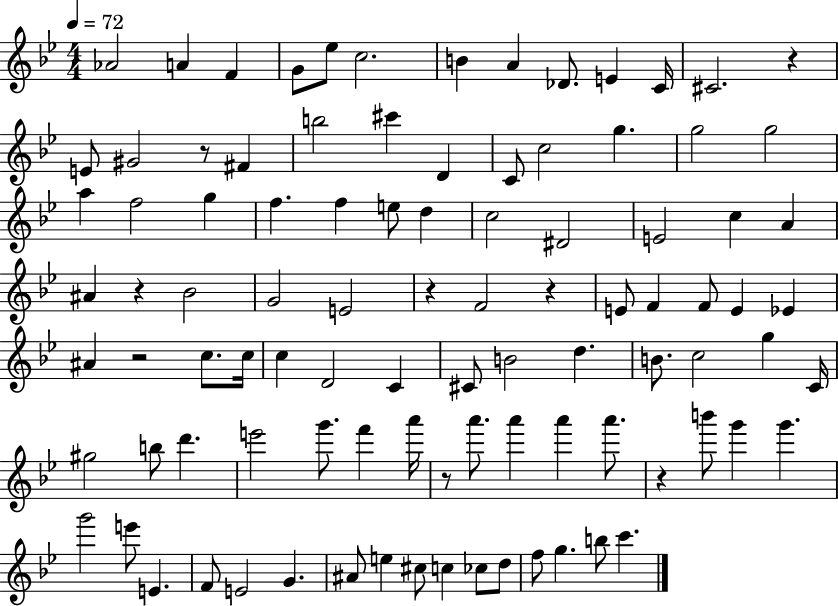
X:1
T:
M:4/4
L:1/8
Q:1/4=72
K:Bb
_A4 =A2 F2 | G e c6 | =B2 A2 _D3/2 =E2 C/2 | ^C6 z2 |
=E ^G4 z ^F2 | =b4 ^c'2 D2 | C c4 g3 | g4 g4 |
a2 f4 g2 | f3 f2 =e d2 | c4 ^D4 | =E4 c2 A2 |
^A2 z2 B4 | G4 =E4 | z2 F4 z2 | =E F2 F =E2 _E2 |
^A2 z4 c3/2 c/2 | c2 D4 C2 | ^C =B4 d3 | =B3/2 c4 g2 C/2 |
^g4 =b d'3 | =e'4 g'3/2 f'2 a'/2 | z a'3/2 a'2 a'2 a'3/2 | z2 =b' g'2 g'3 |
g'4 =e' =E3 | F =E4 G3 | ^A =e2 ^c =c2 _c d | f g3 =b c'3 |]